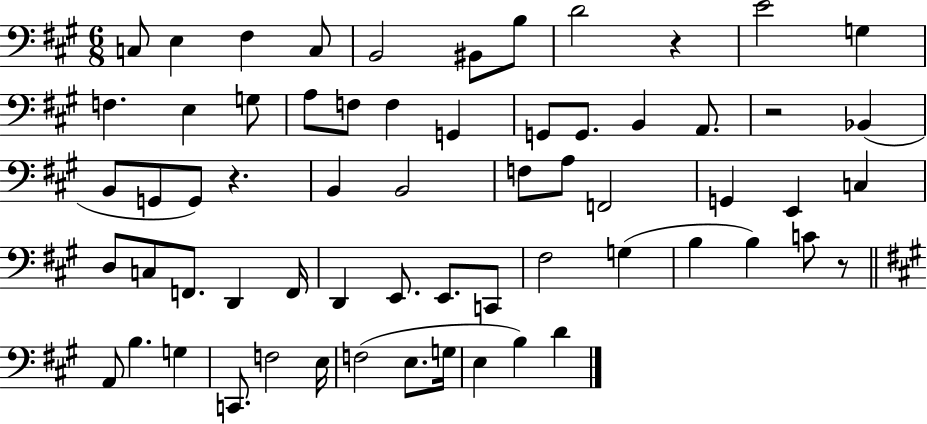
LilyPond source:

{
  \clef bass
  \numericTimeSignature
  \time 6/8
  \key a \major
  c8 e4 fis4 c8 | b,2 bis,8 b8 | d'2 r4 | e'2 g4 | \break f4. e4 g8 | a8 f8 f4 g,4 | g,8 g,8. b,4 a,8. | r2 bes,4( | \break b,8 g,8 g,8) r4. | b,4 b,2 | f8 a8 f,2 | g,4 e,4 c4 | \break d8 c8 f,8. d,4 f,16 | d,4 e,8. e,8. c,8 | fis2 g4( | b4 b4) c'8 r8 | \break \bar "||" \break \key a \major a,8 b4. g4 | c,8. f2 e16 | f2( e8. g16 | e4 b4) d'4 | \break \bar "|."
}